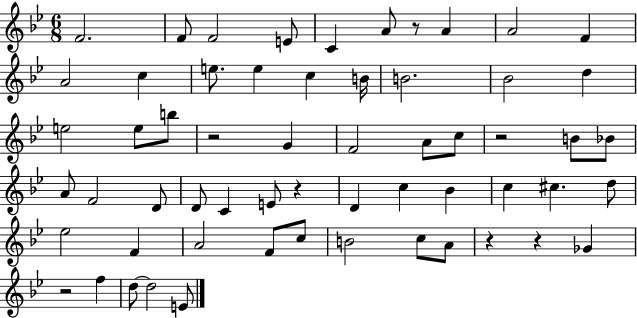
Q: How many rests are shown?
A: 7